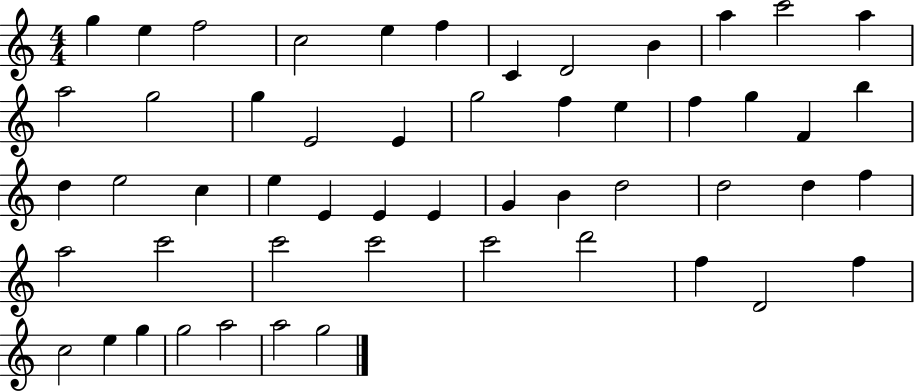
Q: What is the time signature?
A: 4/4